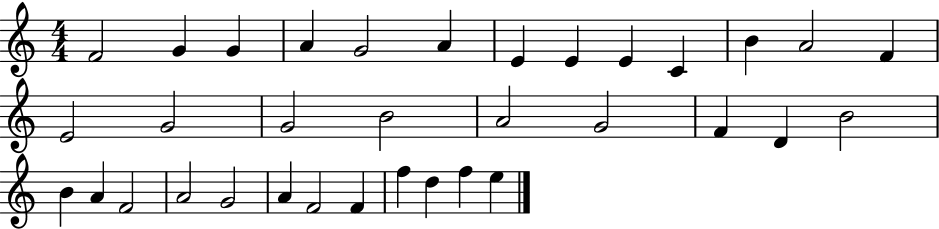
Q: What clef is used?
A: treble